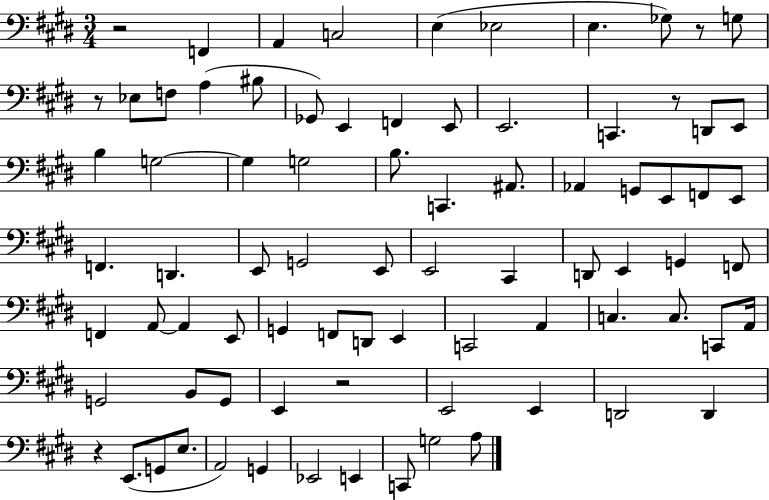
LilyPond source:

{
  \clef bass
  \numericTimeSignature
  \time 3/4
  \key e \major
  r2 f,4 | a,4 c2 | e4( ees2 | e4. ges8) r8 g8 | \break r8 ees8 f8 a4( bis8 | ges,8) e,4 f,4 e,8 | e,2. | c,4. r8 d,8 e,8 | \break b4 g2~ | g4 g2 | b8. c,4. ais,8. | aes,4 g,8 e,8 f,8 e,8 | \break f,4. d,4. | e,8 g,2 e,8 | e,2 cis,4 | d,8 e,4 g,4 f,8 | \break f,4 a,8~ a,4 e,8 | g,4 f,8 d,8 e,4 | c,2 a,4 | c4. c8. c,8 a,16 | \break g,2 b,8 g,8 | e,4 r2 | e,2 e,4 | d,2 d,4 | \break r4 e,8.( g,8 e8. | a,2) g,4 | ees,2 e,4 | c,8 g2 a8 | \break \bar "|."
}